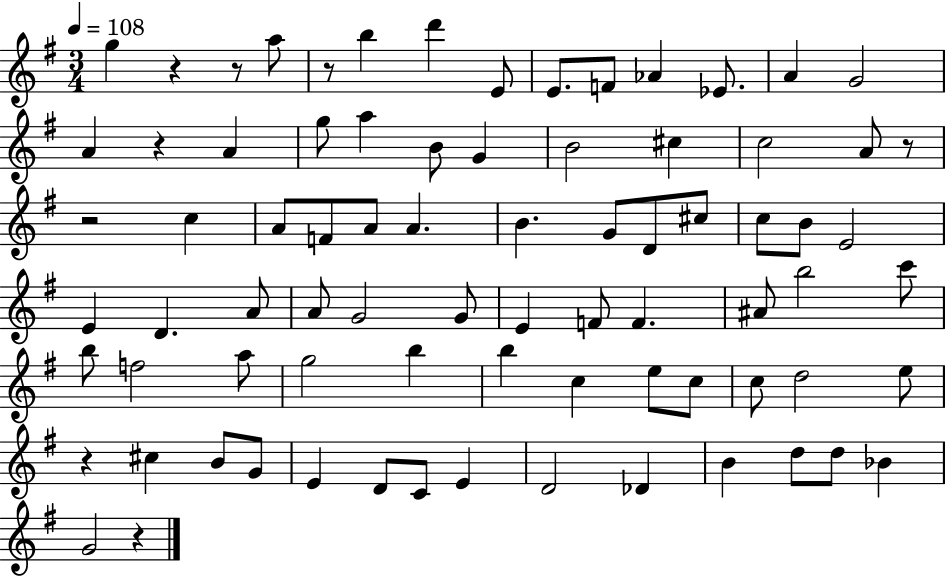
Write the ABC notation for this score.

X:1
T:
M:3/4
L:1/8
Q:1/4=108
K:G
g2 z2 z a | z b2 d'2 E | E3/2 =F _A2 _E3/2 | A2 G4 |
A2 z2 A2 | g a2 B G2 | B4 ^c2 | c4 A z |
z4 c2 | A =F A A3 | B3 G D ^c | c B E4 |
E2 D3 A | A G4 G | E2 =F =F3 | ^A b4 c' |
b =f4 a | g4 b2 | b2 c2 e c | c d4 e |
z2 ^c2 B G | E2 D C E2 | D4 _D2 | B2 d d _B2 |
G4 z2 |]